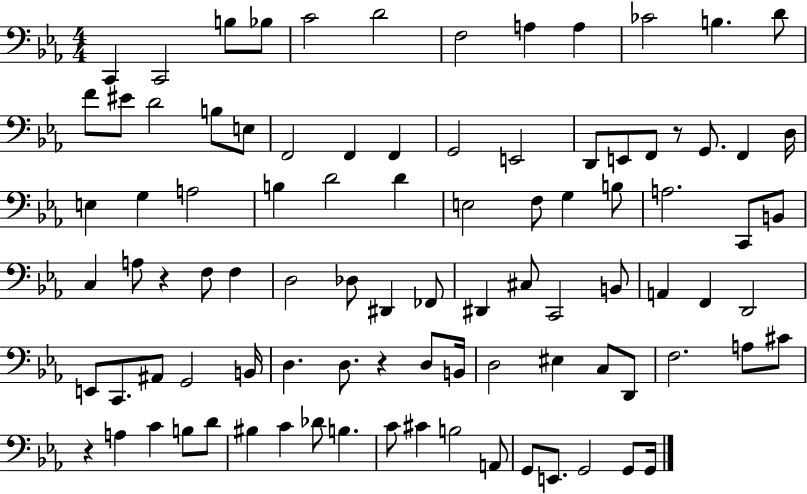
X:1
T:
M:4/4
L:1/8
K:Eb clef=bass
C,,2 C,,4 =B, _B, | C4 D4 | F,4 =A,2 =A,2 | _C4 =B,3 D |
F ^E D4 =B, =E, | F,,4 F,,2 F,,2 | G,,4 =E,,4 | D,, =E,, F,, z G,,3/2 F,,2 D,/2 |
=E,2 G,2 =A,4 | =B,2 D4 D2 | =E,4 F, G,2 =B, | =A,6 C,, =B,, |
C,2 =A, z2 F, F,2 | D,4 _D, ^D,,2 _F,, | ^D,,2 ^C, =C,,4 =B,, | =A,,2 F,,2 D,,4 |
=E,, C,,3/2 ^A,, G,,4 =B,,/2 | D,3 D,3/2 z2 D, =B,,/2 | D,4 ^E,2 C, D,, | F,6 =A, ^C |
z2 =A,2 C2 =B, D | ^B,2 C2 _D =B,3 | C ^C2 =B,4 =A,, | G,, =E,,3/2 G,,4 G,, G,,/2 |]